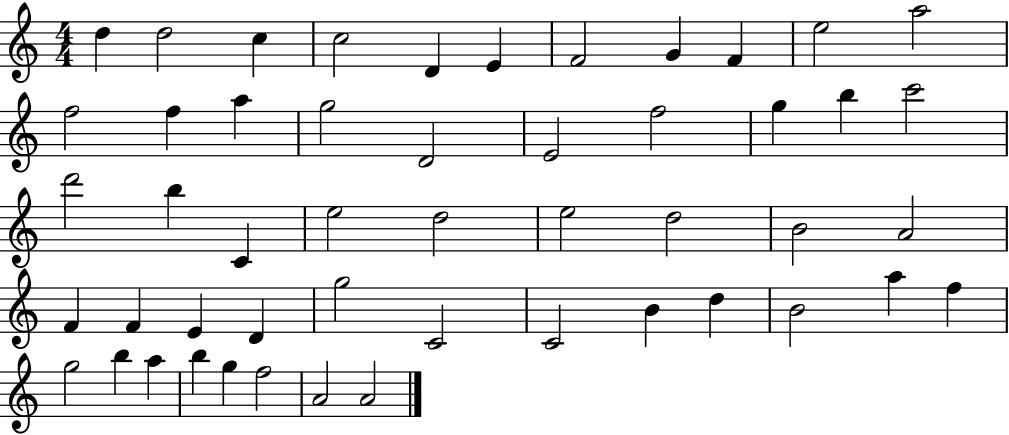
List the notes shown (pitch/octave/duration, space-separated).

D5/q D5/h C5/q C5/h D4/q E4/q F4/h G4/q F4/q E5/h A5/h F5/h F5/q A5/q G5/h D4/h E4/h F5/h G5/q B5/q C6/h D6/h B5/q C4/q E5/h D5/h E5/h D5/h B4/h A4/h F4/q F4/q E4/q D4/q G5/h C4/h C4/h B4/q D5/q B4/h A5/q F5/q G5/h B5/q A5/q B5/q G5/q F5/h A4/h A4/h